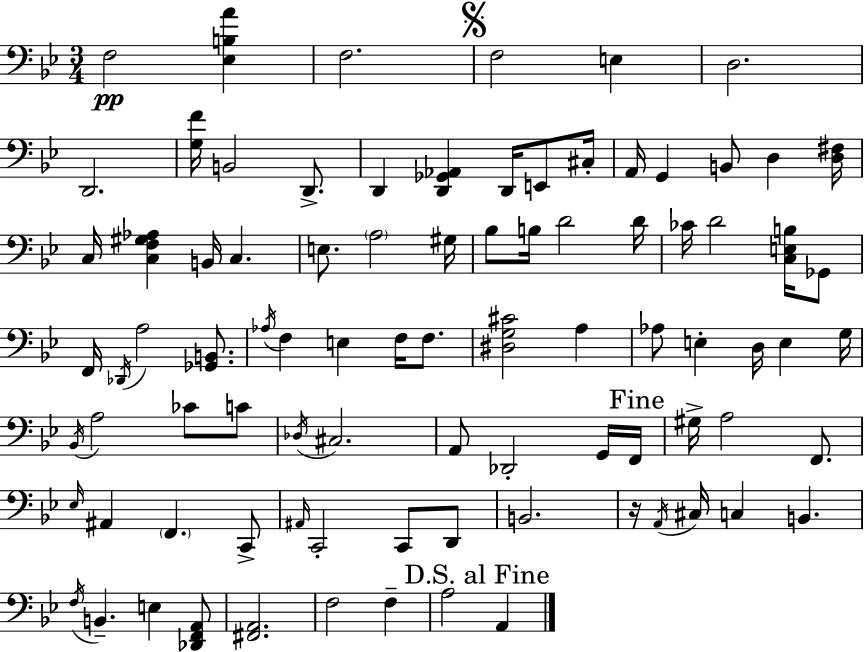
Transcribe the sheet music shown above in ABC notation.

X:1
T:
M:3/4
L:1/8
K:Gm clef=bass
!pp!F,4 [E,=B,A]2 | F,6 !segno!| F,4 =E,2 | D,6 |
D,,6 | [G,F]/2 =B,,4 !accent!D,,3/2 | D,,2 [D,,_G,,_A,,]2 D,,/2 =E,, .^C,/2 | A,,/2 G,,2 =B,, D,2 [D,^F,]/2 |
C,/2 [C,F,^G,_A,]2 =B,,/2 C,3 | =E,3/2 A,4 ^G,/2 | B, =B,/2 D4 D/2 | _C/2 D4 [=C,=E,=B,]/2 _G,, |
F,,/2 {/_D,,/2} A,4 [_G,,=B,,]3/2 | {/_A,/2} F,2 =E,2 F,/2 F,3/2 | [^D,G,^C]4 A,2 | _A, .=E,2 D,/2 =E,2 G,/2 |
{/B,,/2} A,4 _C =C | {/_D,/2} ^C,6 | A,, ._D,,4 G,,/2 F,,/2 "^Fine"| !accent!^G,/2 A,4 F,,3/2 |
{E,/2} ^A,,2 F,,3 !accent!C,, | {^A,,/2} .C,,4 C,, D,, | =B,,6 | z/2 {/A,,/2} ^C,/2 =C,2 =B,,3 |
{/F,/2} !tenuto!=B,,3 =E,2 [_D,,F,,A,,] | [^F,,A,,]6 | F,4 !tenuto!F,2 | A,4 A,,2 "^D.S. al Fine"|]